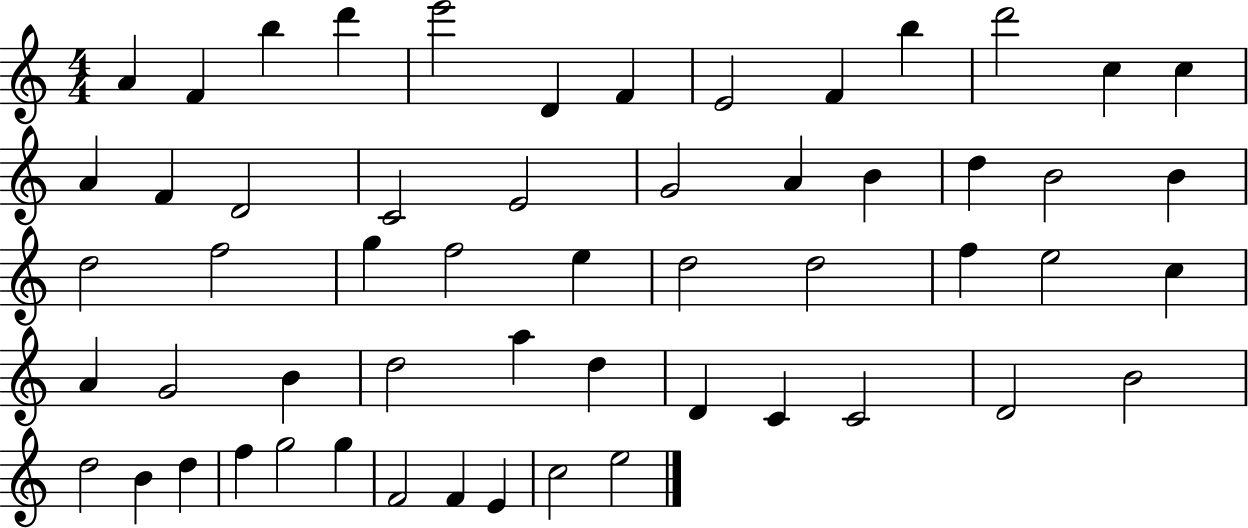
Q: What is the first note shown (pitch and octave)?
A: A4